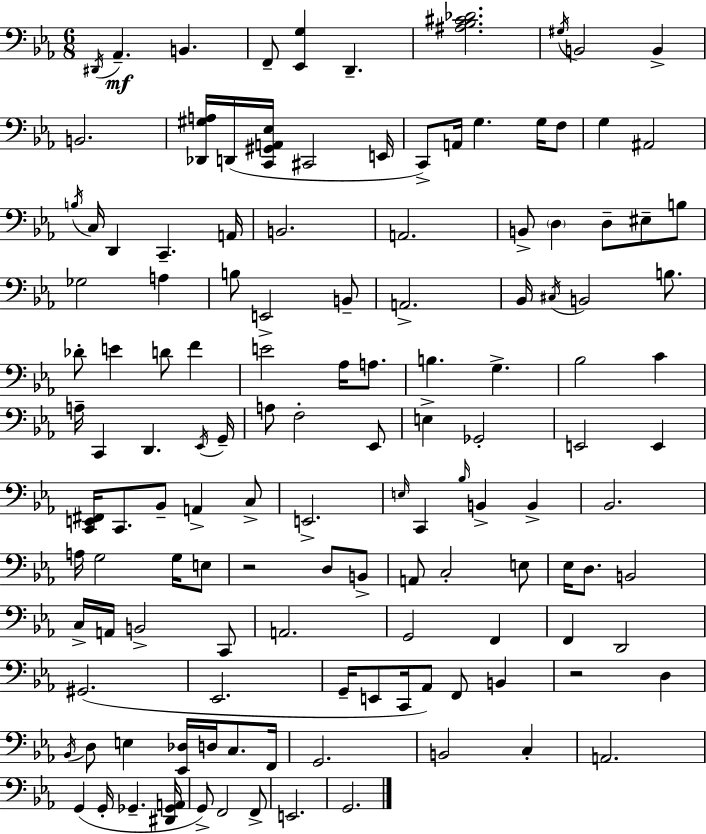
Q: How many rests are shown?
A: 2